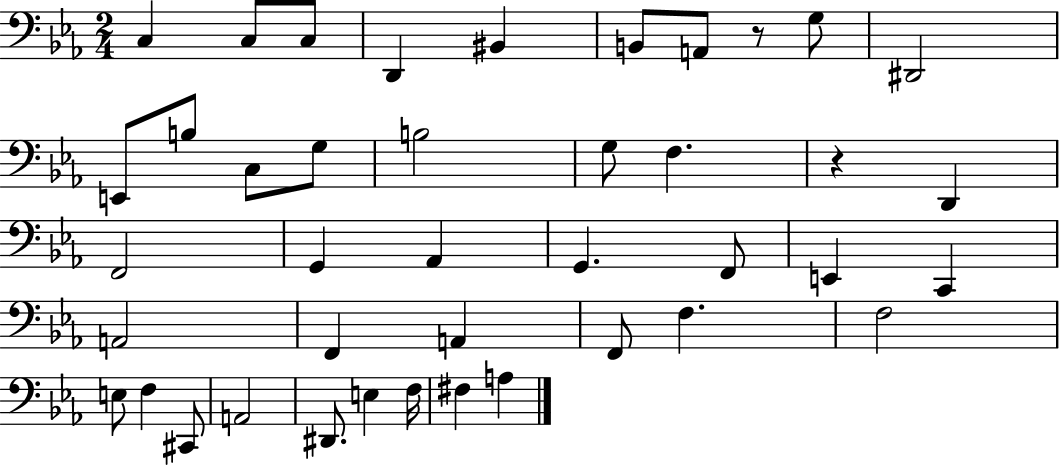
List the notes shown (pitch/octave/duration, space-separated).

C3/q C3/e C3/e D2/q B#2/q B2/e A2/e R/e G3/e D#2/h E2/e B3/e C3/e G3/e B3/h G3/e F3/q. R/q D2/q F2/h G2/q Ab2/q G2/q. F2/e E2/q C2/q A2/h F2/q A2/q F2/e F3/q. F3/h E3/e F3/q C#2/e A2/h D#2/e. E3/q F3/s F#3/q A3/q